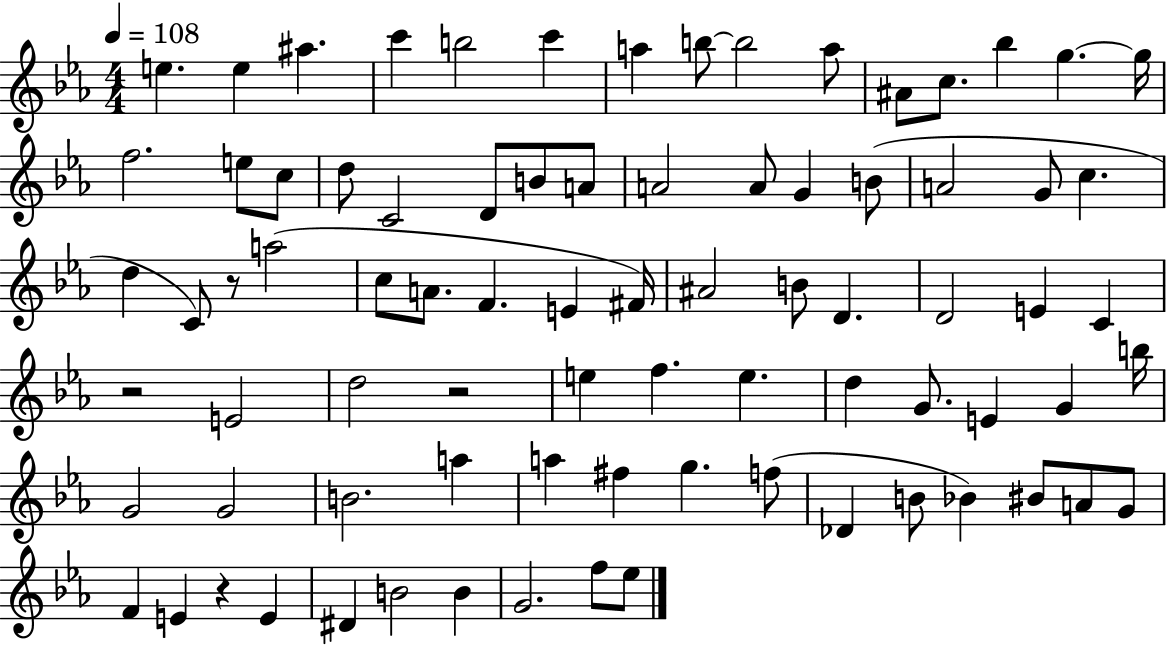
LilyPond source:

{
  \clef treble
  \numericTimeSignature
  \time 4/4
  \key ees \major
  \tempo 4 = 108
  e''4. e''4 ais''4. | c'''4 b''2 c'''4 | a''4 b''8~ b''2 a''8 | ais'8 c''8. bes''4 g''4.~ g''16 | \break f''2. e''8 c''8 | d''8 c'2 d'8 b'8 a'8 | a'2 a'8 g'4 b'8( | a'2 g'8 c''4. | \break d''4 c'8) r8 a''2( | c''8 a'8. f'4. e'4 fis'16) | ais'2 b'8 d'4. | d'2 e'4 c'4 | \break r2 e'2 | d''2 r2 | e''4 f''4. e''4. | d''4 g'8. e'4 g'4 b''16 | \break g'2 g'2 | b'2. a''4 | a''4 fis''4 g''4. f''8( | des'4 b'8 bes'4) bis'8 a'8 g'8 | \break f'4 e'4 r4 e'4 | dis'4 b'2 b'4 | g'2. f''8 ees''8 | \bar "|."
}